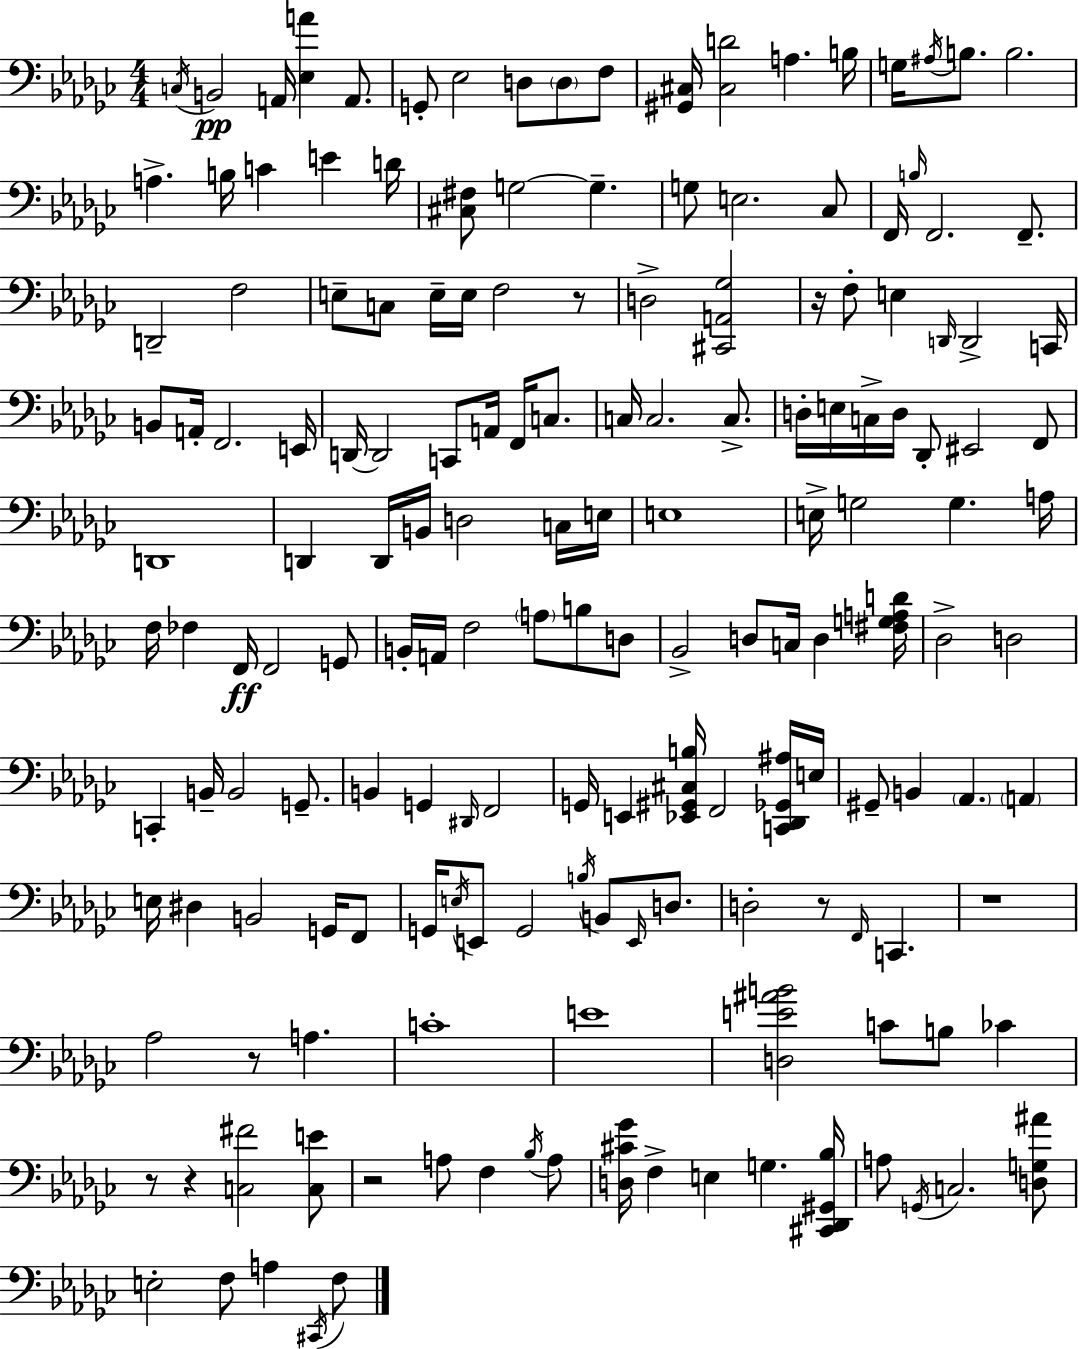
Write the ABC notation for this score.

X:1
T:
M:4/4
L:1/8
K:Ebm clef=bass
{/=C,/2} !pp!=B,,4 =A,,/2 [E,=A]2 =A,,3/2 | .=G,, E,4 =D, =D, F, | [^G,,^C,]/2 [^C,=D]4 =A,3 =B,/2 | =G,/2 {/^A,/2} =B,3/2 =B,6 |
!accent!=A,3 =B,/2 =C2 =E2 =D/2 | [^C,^F,] =G,4- !tenuto!=G,3 | =G, =E,6 C, | F,,/2 {=B,/2} F,,6 !tenuto!F,,3/2 |
!tenuto!=D,,4 F,4 | !tenuto!=E, =C, !tenuto!=E,/2 =E,/2 F,4 z | !accent!=D,4 [^C,,=A,,G,]4 | z/2 .F, =E,2 {=D,,/2} !accent!=D,,4 =C,,/2 |
=B,, .=A,,/2 F,,6 =E,,/2 | =D,,/2- =D,,4 =C,, =A,,/2 F,,/2 =C,3/2 | =C,/2 =C,6 !accent!=C,3/2 | .=D,/2 =E,/2 !accent!=C,/2 =D,/2 ._D,, ^E,,4 F,, |
=D,,8 | =D,,2 =D,,/2 =B,,/2 =D,4 =C,/2 =E,/2 | =E,8 | !accent!=E,/2 =G,4 =G,3 =A,/2 |
F,/2 _F,2 !ff!=F,,/2 =F,,4 =G,, | .=B,,/2 =A,,/2 F,4 =A, =B, =D, | !accent!B,,4 =D, =C,/2 =D,2 [^F,=G,=A,=D]/2 | !accent!D,4 =D,4 |
.=C,,2 !tenuto!=B,,/2 =B,,4 !tenuto!=G,,3/2 | =B,,2 =G,,2 {^D,,/2} F,,4 | =G,,/2 =E,,2 [_E,,^G,,^C,=B,]/2 F,,4 [=C,,D,,_G,,^A,]/2 =E,/2 | !tenuto!^G,, =B,,2 A,,3 =A,,2 |
=E,/2 ^D,2 =B,,4 =G,,/2 F,, | =G,,/2 {/=E,/2} =E,, =G,,4 {/=B,/2} =B,, {=E,,/2} =D,3/2 | .=D,4 z {F,,/2} =C,,3 | z8 |
A,4 z =A,3 | .=C8 | =E8 | [=D,=E^A=B]4 =C =B, _C2 |
z z2 [=C,^F]4 [=C,=E] | z4 =A, F,2 {/B,/2} =A, | [=D,^CG]/2 !accent!F,2 =E,2 =G,3 [^C,,_D,,^G,,B,]/2 | =A, {/=G,,/2} =C,6 [=D,=G,^A] |
.=E,4 F, =A,2 {/^C,,/2} F, |]